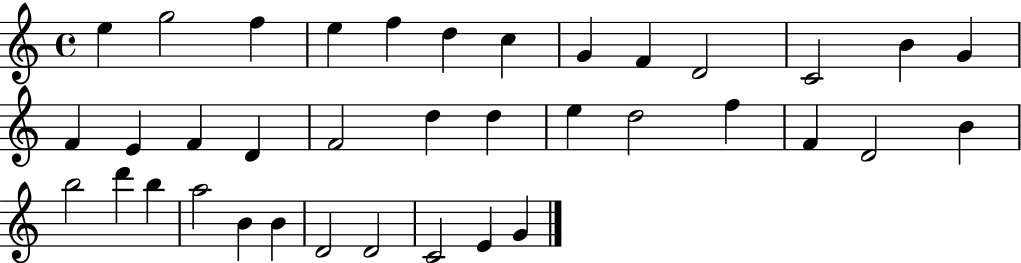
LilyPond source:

{
  \clef treble
  \time 4/4
  \defaultTimeSignature
  \key c \major
  e''4 g''2 f''4 | e''4 f''4 d''4 c''4 | g'4 f'4 d'2 | c'2 b'4 g'4 | \break f'4 e'4 f'4 d'4 | f'2 d''4 d''4 | e''4 d''2 f''4 | f'4 d'2 b'4 | \break b''2 d'''4 b''4 | a''2 b'4 b'4 | d'2 d'2 | c'2 e'4 g'4 | \break \bar "|."
}